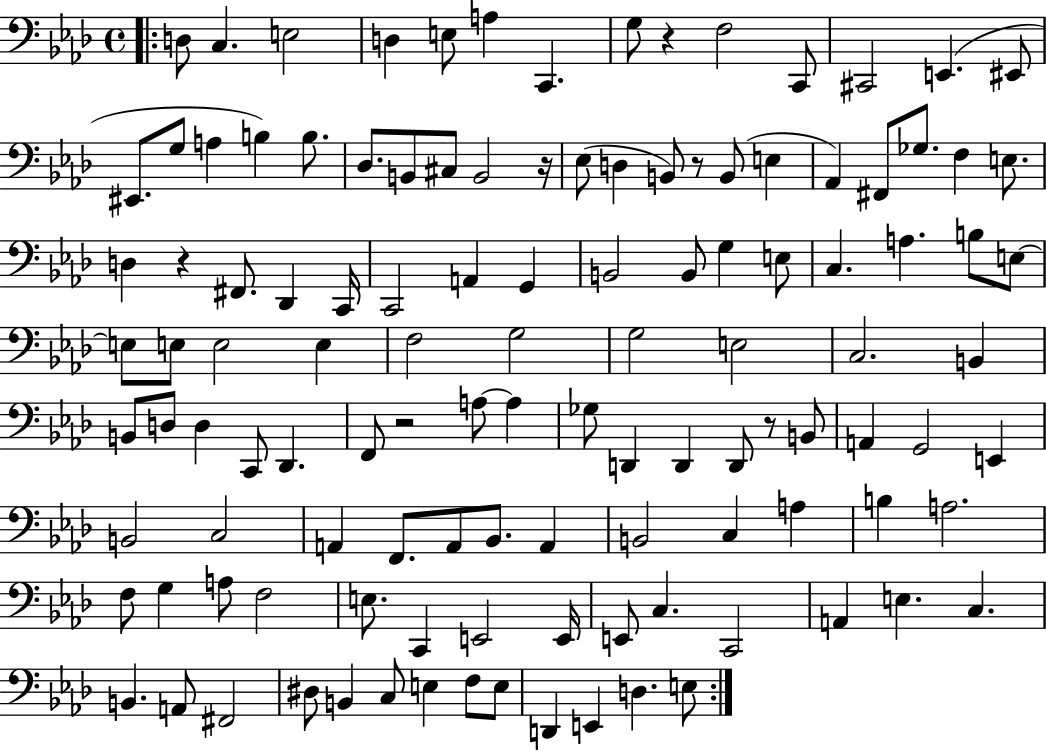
{
  \clef bass
  \time 4/4
  \defaultTimeSignature
  \key aes \major
  \repeat volta 2 { \bar ".|:" d8 c4. e2 | d4 e8 a4 c,4. | g8 r4 f2 c,8 | cis,2 e,4.( eis,8 | \break eis,8. g8 a4 b4) b8. | des8. b,8 cis8 b,2 r16 | ees8( d4 b,8) r8 b,8( e4 | aes,4) fis,8 ges8. f4 e8. | \break d4 r4 fis,8. des,4 c,16 | c,2 a,4 g,4 | b,2 b,8 g4 e8 | c4. a4. b8 e8~ | \break e8 e8 e2 e4 | f2 g2 | g2 e2 | c2. b,4 | \break b,8 d8 d4 c,8 des,4. | f,8 r2 a8~ a4 | ges8 d,4 d,4 d,8 r8 b,8 | a,4 g,2 e,4 | \break b,2 c2 | a,4 f,8. a,8 bes,8. a,4 | b,2 c4 a4 | b4 a2. | \break f8 g4 a8 f2 | e8. c,4 e,2 e,16 | e,8 c4. c,2 | a,4 e4. c4. | \break b,4. a,8 fis,2 | dis8 b,4 c8 e4 f8 e8 | d,4 e,4 d4. e8 | }
}